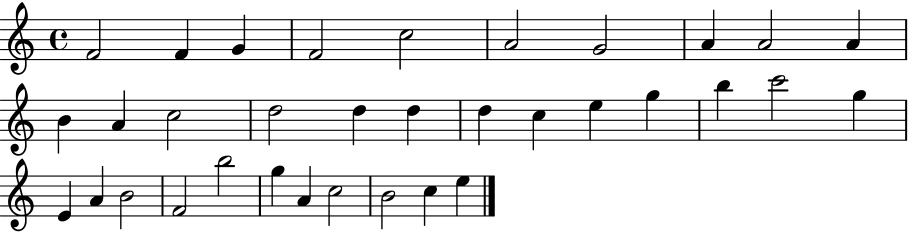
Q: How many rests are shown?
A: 0